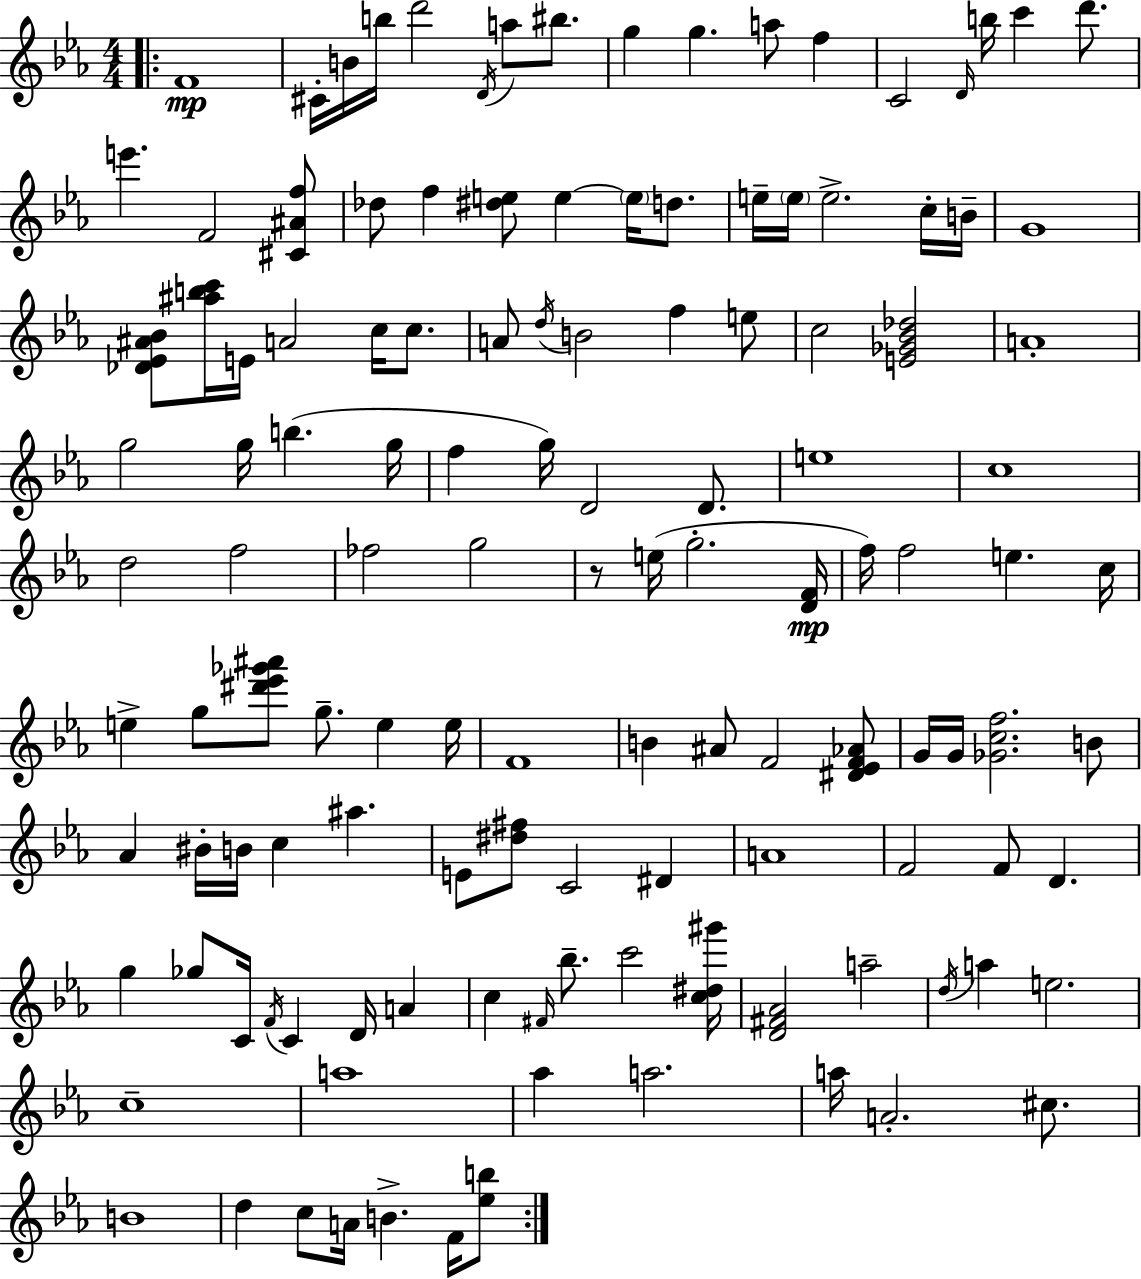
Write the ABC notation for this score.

X:1
T:
M:4/4
L:1/8
K:Eb
|: !mp!F8 | .^C/2 =B/2 =b/2 d'4 {/D/2} =a ^b3/2 | g2 g3 =a f2 | C4 {D/2} =b/2 c'2 d'3/2 |
=e'3 F4 [^C^Af] | _d f2 [^d=e] =e2- =e/2 =d3/2 | !tenuto!=e/2 =e/2 !accent!=e6 .c/2 !tenuto!=B/2 | G8 |
[_DE^AB] [^a=bc']/2 =E/2 =A4 c/2 c3/2 | =A {/d/2} =B4 f2 =e | c4 [=E_GB_d]4 | .=A8 |
g4 g/2 (=b3 g/2 | f2 g/2) D4 D3/2 | =e8 | c8 |
d4 f4 | _f4 g4 | z (=e/2 .g6 !mp![DF]/2 | f/2) f4 =e3 c/2 |
!accent!=e2 g [^d'_e'_g'^a'] !tenuto!=g3/2 =e2 =e/2 | F8 | =B2 ^A F4 [^DEF_A] | G/2 G/2 [_Gcf]6 =B |
A2 .^B/2 =B/2 c2 ^a3 | =E [^d^f] C4 ^D2 | =A8 | F4 F D3 |
g2 _g C/2 {/F/2} C2 D/2 =A2 | c2 {^F/2} !tenuto!b3/2 c'4 [c^d^g']/2 | [D^FA]4 !tenuto!=a4 | {/d/2} =a2 =e6 |
!tenuto!c8 | =a8 | a2 =a6 | =a/2 .=A6 ^c3/2 |
=B8 | d2 c =A/2 !accent!=B3 F/2 [e=b] :|